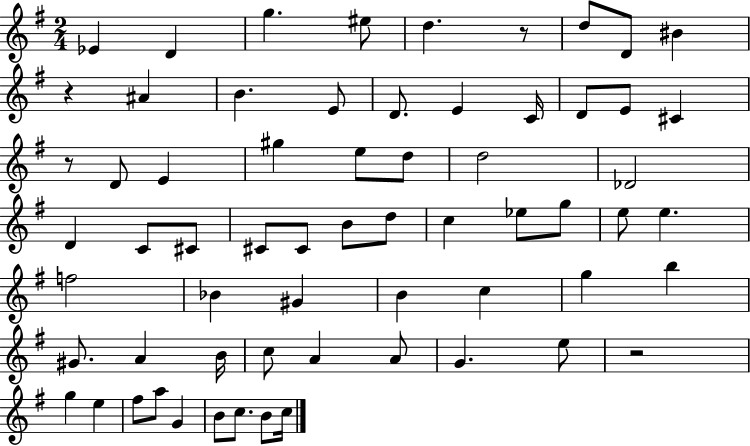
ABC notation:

X:1
T:
M:2/4
L:1/8
K:G
_E2 D2 | g3 ^e | d3 z | d D ^B2 |
z2 ^A2 | B3 E | D3/2 E2 C/2 | D E ^C2 |
z D E2 | ^g2 e d | d4 | _D4 |
D2 C ^C | ^C ^C B d | c2 _e g | e e3 |
=f4 | _B2 ^G2 | B2 c2 | g2 b2 |
^G3/2 A2 B/2 | c A2 A | G3 e | z4 |
g2 e2 | f a G2 | B c3/2 B c/2 |]